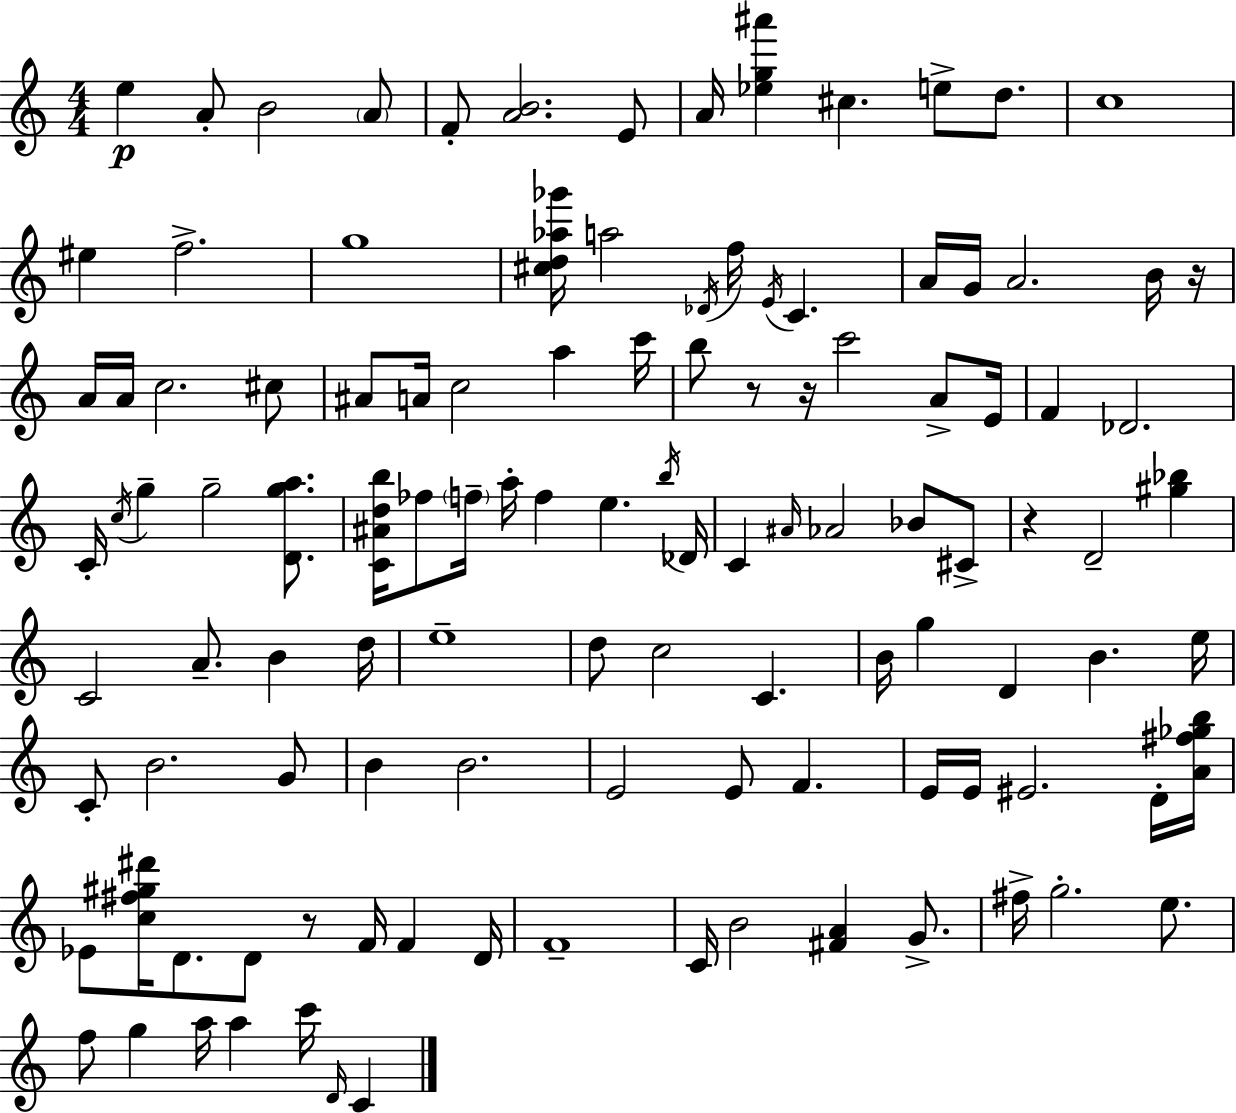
{
  \clef treble
  \numericTimeSignature
  \time 4/4
  \key a \minor
  e''4\p a'8-. b'2 \parenthesize a'8 | f'8-. <a' b'>2. e'8 | a'16 <ees'' g'' ais'''>4 cis''4. e''8-> d''8. | c''1 | \break eis''4 f''2.-> | g''1 | <cis'' d'' aes'' ges'''>16 a''2 \acciaccatura { des'16 } f''16 \acciaccatura { e'16 } c'4. | a'16 g'16 a'2. b'16 r16 | \break a'16 a'16 c''2. cis''8 | ais'8 a'16 c''2 a''4 c'''16 | b''8 r8 r16 c'''2 a'8-> e'16 | f'4 des'2. | \break c'16-. \acciaccatura { c''16 } g''4-- g''2-- <d' g'' a''>8. | <c' ais' d'' b''>16 fes''8 \parenthesize f''16-- a''16-. f''4 e''4. \acciaccatura { b''16 } des'16 | c'4 \grace { ais'16 } aes'2 bes'8 cis'8-> | r4 d'2-- <gis'' bes''>4 | \break c'2 a'8.-- b'4 d''16 | e''1-- | d''8 c''2 c'4. | b'16 g''4 d'4 b'4. e''16 | \break c'8-. b'2. g'8 | b'4 b'2. | e'2 e'8 f'4. | e'16 e'16 eis'2. d'16-. <a' fis'' ges'' b''>16 | \break ees'8 <c'' fis'' gis'' dis'''>16 d'8. d'8 r8 f'16 f'4 d'16 | f'1-- | c'16 b'2 <fis' a'>4 g'8.-> | fis''16-> g''2.-. e''8. | \break f''8 g''4 a''16 a''4 c'''16 \grace { d'16 } c'4 | \bar "|."
}